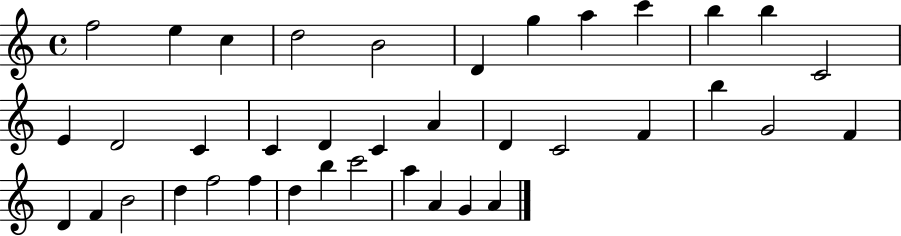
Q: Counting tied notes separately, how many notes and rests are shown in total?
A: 38